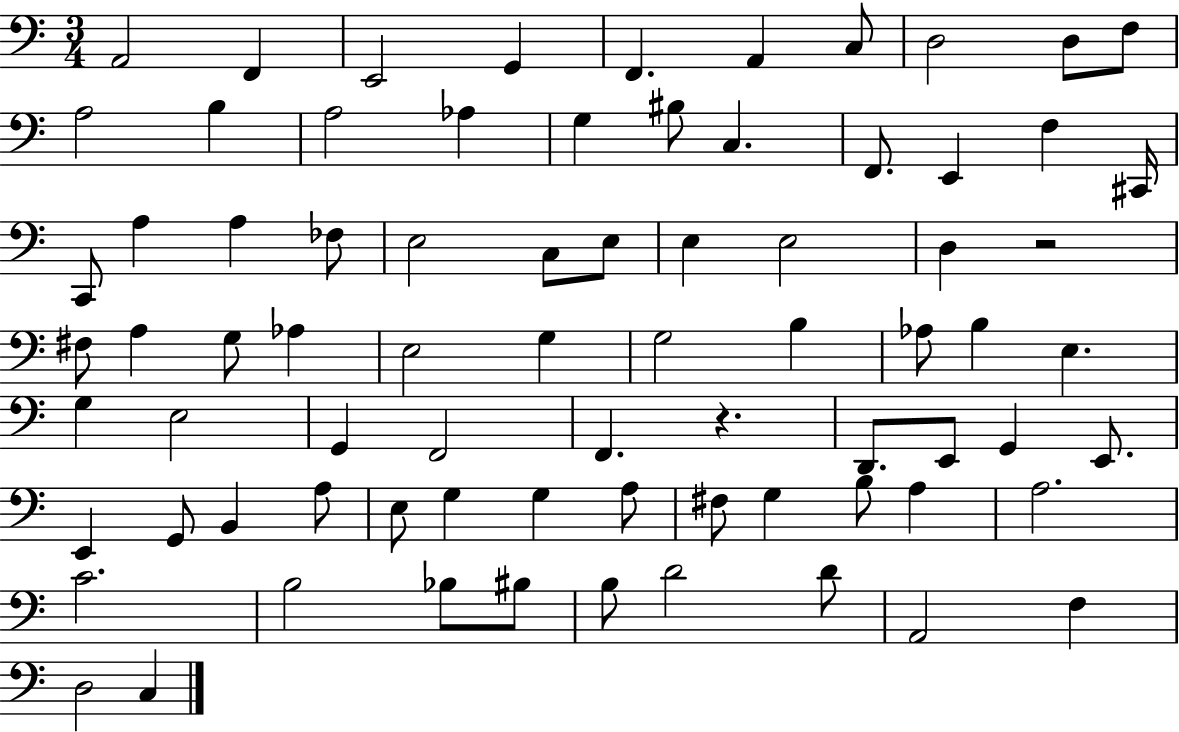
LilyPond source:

{
  \clef bass
  \numericTimeSignature
  \time 3/4
  \key c \major
  a,2 f,4 | e,2 g,4 | f,4. a,4 c8 | d2 d8 f8 | \break a2 b4 | a2 aes4 | g4 bis8 c4. | f,8. e,4 f4 cis,16 | \break c,8 a4 a4 fes8 | e2 c8 e8 | e4 e2 | d4 r2 | \break fis8 a4 g8 aes4 | e2 g4 | g2 b4 | aes8 b4 e4. | \break g4 e2 | g,4 f,2 | f,4. r4. | d,8. e,8 g,4 e,8. | \break e,4 g,8 b,4 a8 | e8 g4 g4 a8 | fis8 g4 b8 a4 | a2. | \break c'2. | b2 bes8 bis8 | b8 d'2 d'8 | a,2 f4 | \break d2 c4 | \bar "|."
}